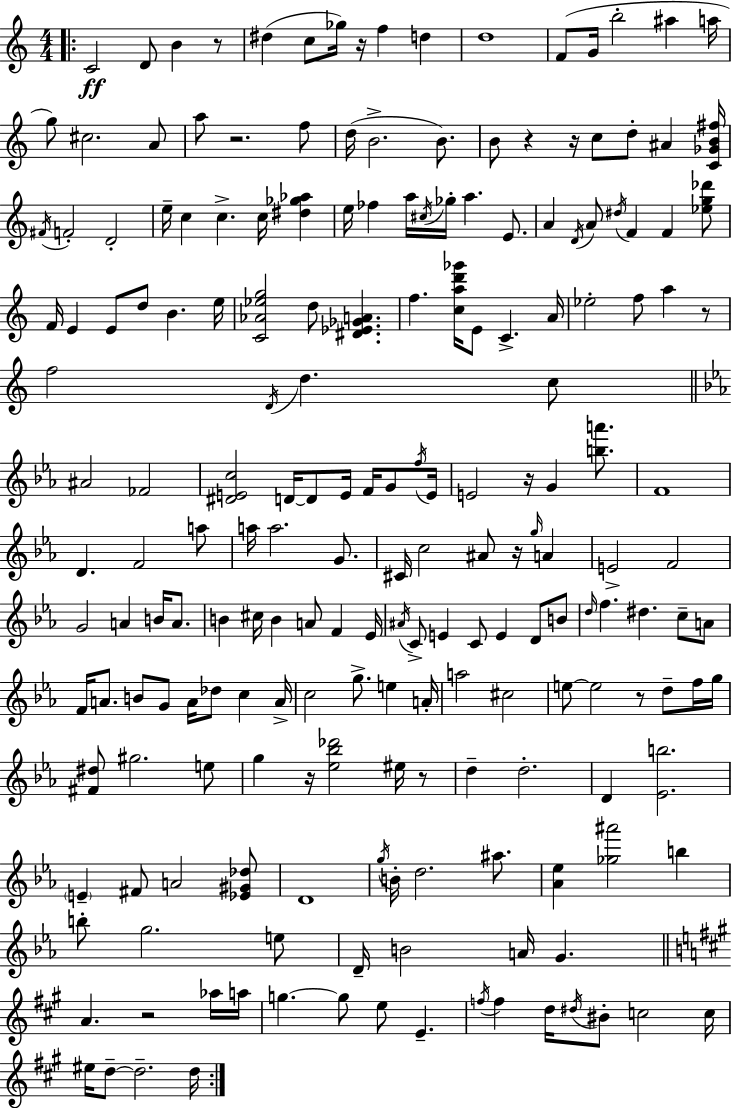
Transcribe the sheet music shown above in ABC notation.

X:1
T:
M:4/4
L:1/8
K:C
|: !ff!C4 D B2 z | (^d2 c _g/2) z/2 f2 =d2 | d8 | (F G/2 .b4 ^a2 =a/2 |
g) ^c6 A | a z6 f | (d/2 !accent!B6 B3/2) | B z2 z/2 c .d ^A2 [C_GB^f]/2 |
{/^F/2} .=F4 .D4 | !tenuto!e/2 c2 !accent!c3 c/2 [^d_g_a]2 | e/2 _f2 a/2 {/^c/2} ._g/2 a3 E3/2 | A2 {/D/2} A {/^d/2} F2 F2 [_eg_d'] |
F/2 E2 E d B3 e/2 | [C_A_eg]4 d [^D_E_G=A]3 | f3 [cad'_g']/2 E !accent!C3 A/2 | ._e4 f a2 z |
f4 {/D/2} d3 c ||
K:Eb
^A4 _F4 | [^D=Ec]4 =D/2- =D =E/2 F/2 G {/f/2} =E/2 | =E4 z/2 G2 [=b=a']3/2 | F8 |
D3 F4 =a | =a/2 =a6 G3/2 | ^C/2 =c4 ^A z/2 {g/2} =A2 | !accent!=E4 F4 |
G4 =A2 =B/2 =A3/2 | =B2 ^c/2 =B2 =A F2 E/2 | {/^A/2} !accent!C =E2 C =E2 D =B | {d/2} f3 ^d3 !tenuto!c =A |
F/2 =A3/2 =B G =A/2 _d c2 !accent!=A/2 | c4 !accent!g3/2 =e2 .=A/2 | =a4 ^c4 | =e- =e4 z !tenuto!d f/2 g/2 |
[^F^d] ^g6 =e | g2 z/2 [eb_d']4 ^e/2 z | !tenuto!d2 .d6 | D2 [E=b]6 |
!tenuto!=E2 ^F =A4 [_E^G_d] | D8 | {/g/2} .=B/2 d6 ^a3/2 | [Ae]2 [_g^a']4 =b2 |
.=b g6 =e | !tenuto!D/2 =B4 =A/2 G3 ||
K:A
A3 z4 _a/2 =a/2 | =g3- =g e !tenuto!E3 | {/=f/2} =f2 d/2 {/^d/2} .^B =c4 =c/2 | ^e/2 !tenuto!d- !tenuto!d6 d/2 :|